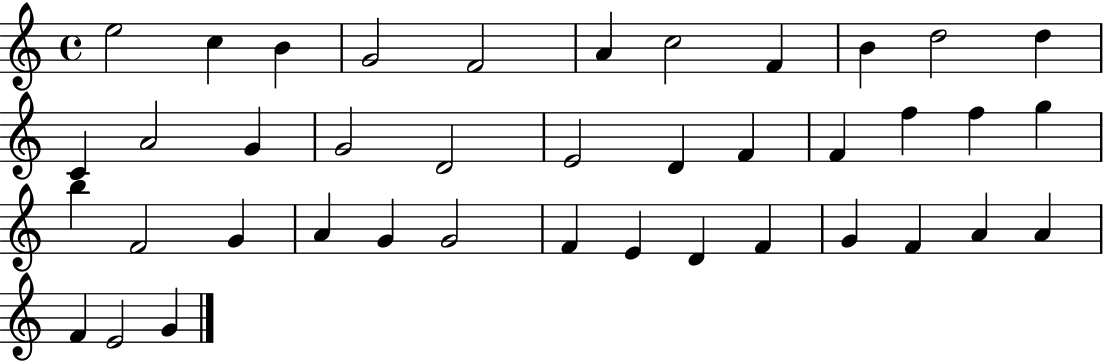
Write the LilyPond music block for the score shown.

{
  \clef treble
  \time 4/4
  \defaultTimeSignature
  \key c \major
  e''2 c''4 b'4 | g'2 f'2 | a'4 c''2 f'4 | b'4 d''2 d''4 | \break c'4 a'2 g'4 | g'2 d'2 | e'2 d'4 f'4 | f'4 f''4 f''4 g''4 | \break b''4 f'2 g'4 | a'4 g'4 g'2 | f'4 e'4 d'4 f'4 | g'4 f'4 a'4 a'4 | \break f'4 e'2 g'4 | \bar "|."
}